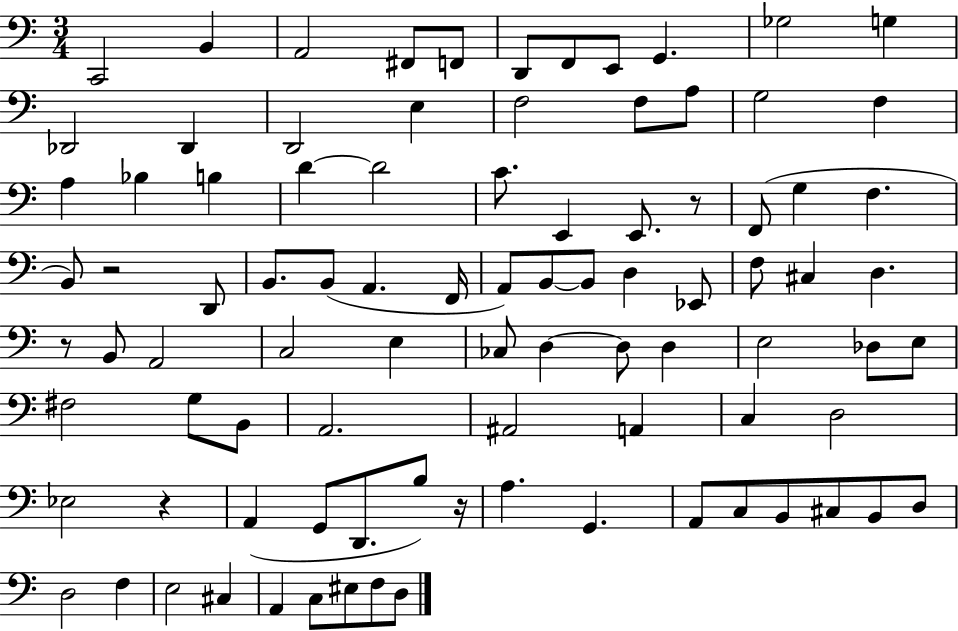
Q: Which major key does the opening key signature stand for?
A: C major